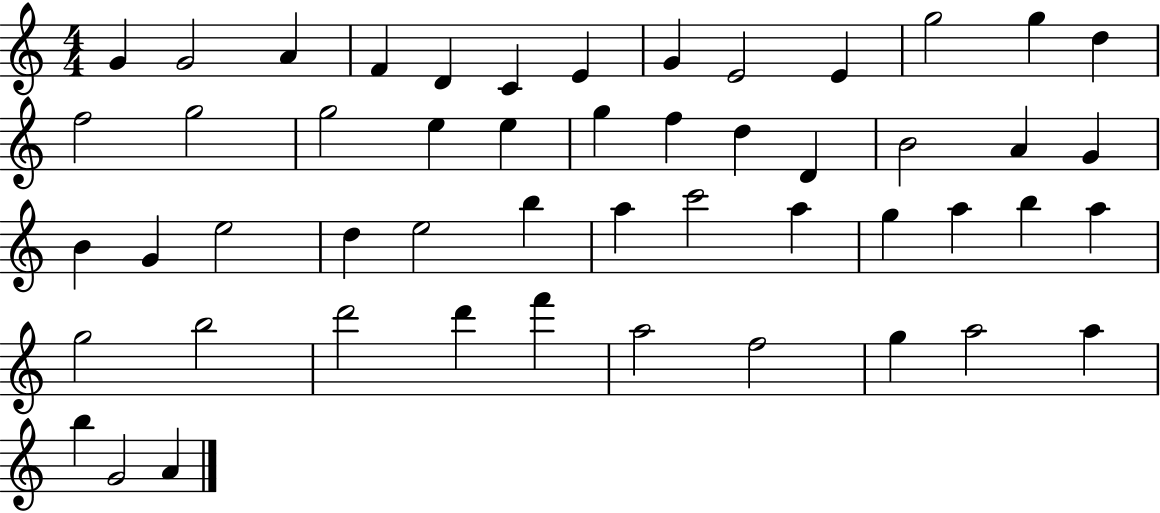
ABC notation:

X:1
T:
M:4/4
L:1/8
K:C
G2 G4 A2 | F2 D2 C2 E2 | G2 E4 E2 | g4 g2 d2 |
f4 g4 | g4 e2 e2 | g2 f2 d2 D2 | B4 A2 G2 |
B2 G2 e4 | d2 e4 b2 | a2 c'4 a2 | g2 a2 b2 a2 |
g4 b4 | d'4 d'2 f'2 | a4 f4 | g2 a4 a2 |
b2 G4 A2 |]